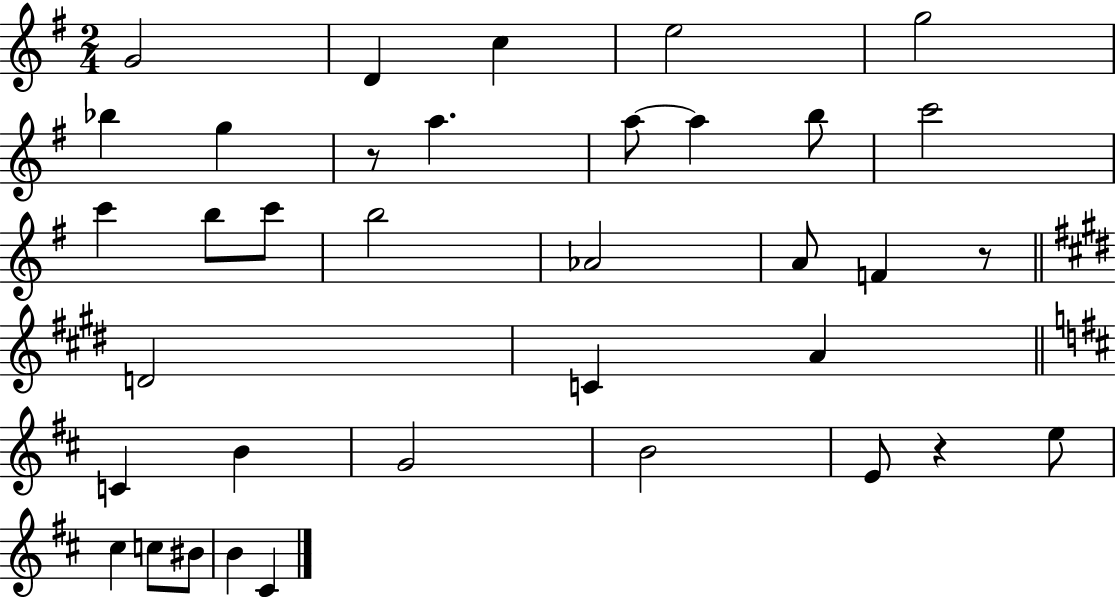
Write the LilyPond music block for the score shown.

{
  \clef treble
  \numericTimeSignature
  \time 2/4
  \key g \major
  g'2 | d'4 c''4 | e''2 | g''2 | \break bes''4 g''4 | r8 a''4. | a''8~ a''4 b''8 | c'''2 | \break c'''4 b''8 c'''8 | b''2 | aes'2 | a'8 f'4 r8 | \break \bar "||" \break \key e \major d'2 | c'4 a'4 | \bar "||" \break \key b \minor c'4 b'4 | g'2 | b'2 | e'8 r4 e''8 | \break cis''4 c''8 bis'8 | b'4 cis'4 | \bar "|."
}